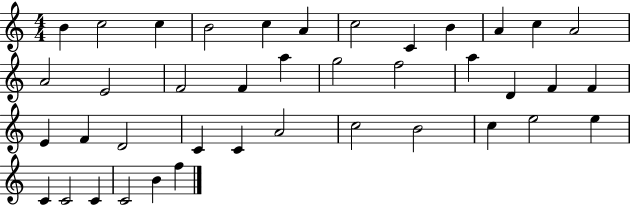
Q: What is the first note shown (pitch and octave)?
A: B4